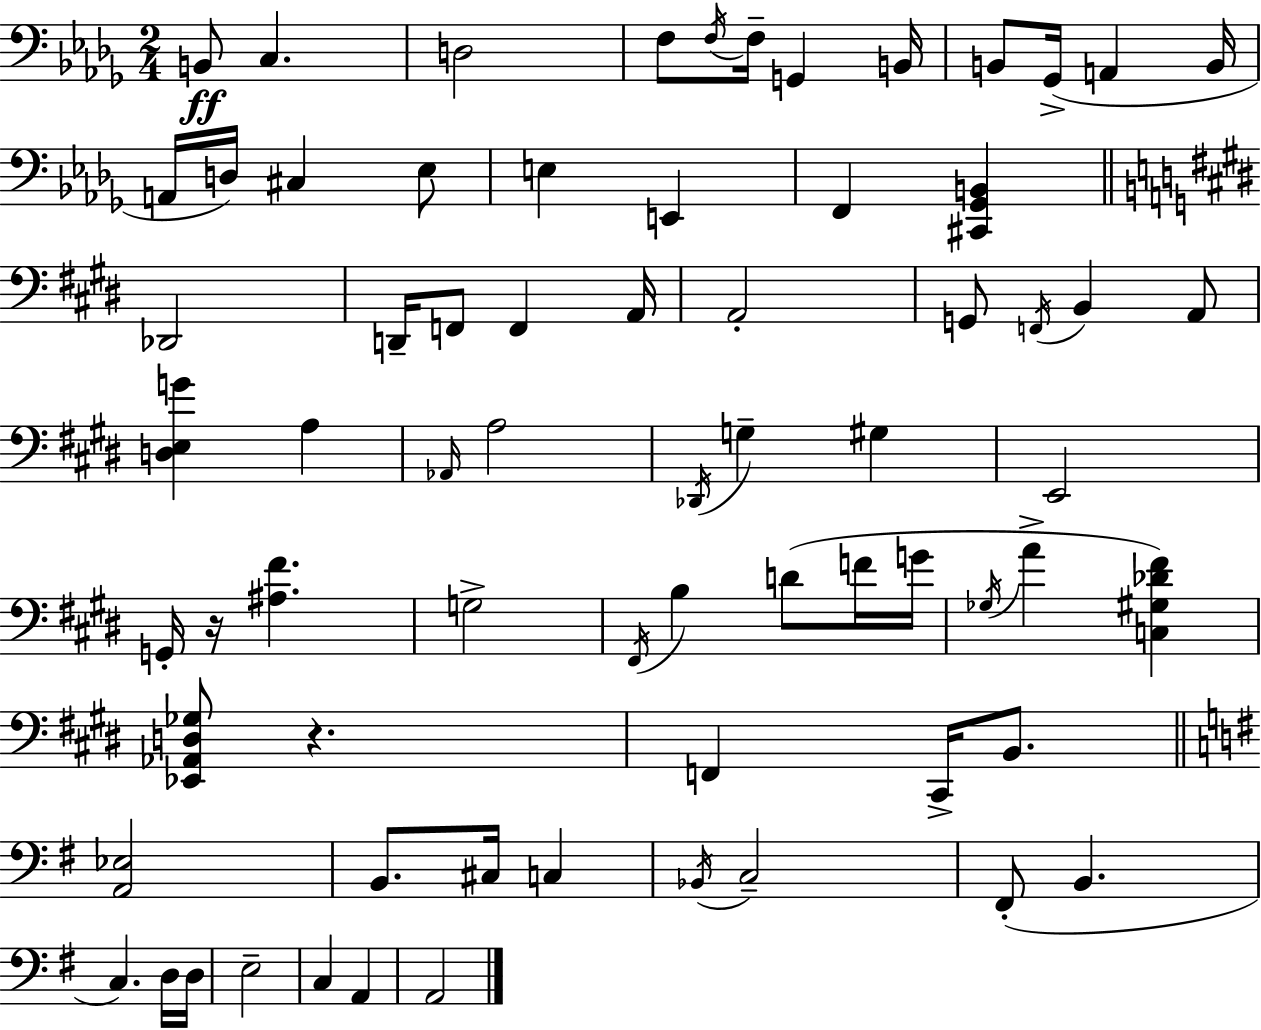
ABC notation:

X:1
T:
M:2/4
L:1/8
K:Bbm clef=bass
!ff!=B,, C,3 | =D,4 | F, {/F,/2} !tenuto!F,/2 =G,,2 =B,,/2 | =B,, (!accent!G,,/2 =A,,2 =B,,/2 |
=A,,/2 =D,/2) ^C,2 E, | =E,2 =E,,2 | F,,2 [^C,,G,,=B,,]2 ||
K:E clef=bass
_D,,4 | !tenuto!=D,,/2 =F,, =F,,2 A,,/2 | .A,,4 | =G,, {/=F,,/2} B,,2 A,, |
[=D,E,=G]2 A,2 | {_A,,/2} =A,4 | {/_D,,/2} !tenuto!=G,2 ^G,2 | E,,4 |
.=G,,/2 z/2 [^A,F]3 | !accent!=G,4 | {/F,,/2} B,2 (=D =F/2 =G/2 | {/_G,/2} !accent!A2 [=C,^G,_DF]2) |
[_E,,_A,,=D,_G,] z3 | =F,,2 !accent!C,,/2 B,,3/2 ||
K:Em clef=bass
[A,,_E,]4 | B,,3/2 ^C,/2 =C,2 | {/_B,,/2} !tenuto!C,4 | (.F,, B,,3 |
C,3) D,/2 D,/2 | !tenuto!E,4 | C,2 A,,2 | A,,4 |]